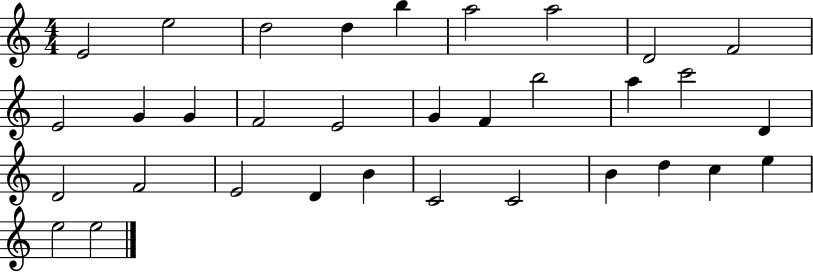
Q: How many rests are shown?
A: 0